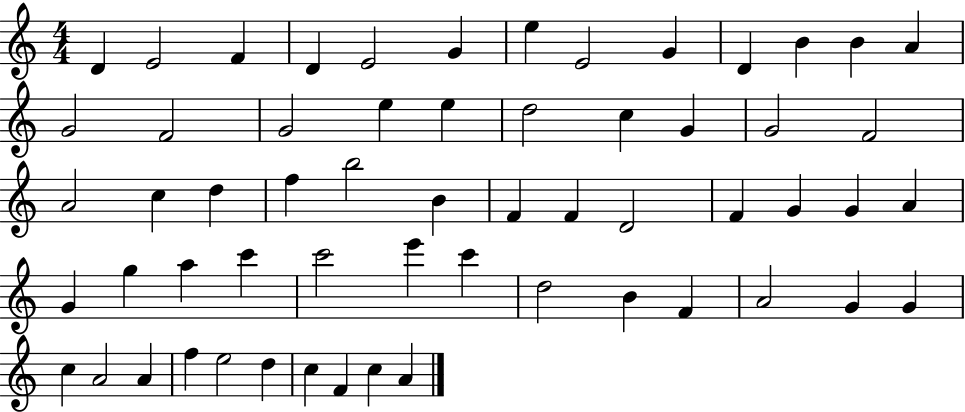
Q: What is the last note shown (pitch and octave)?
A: A4